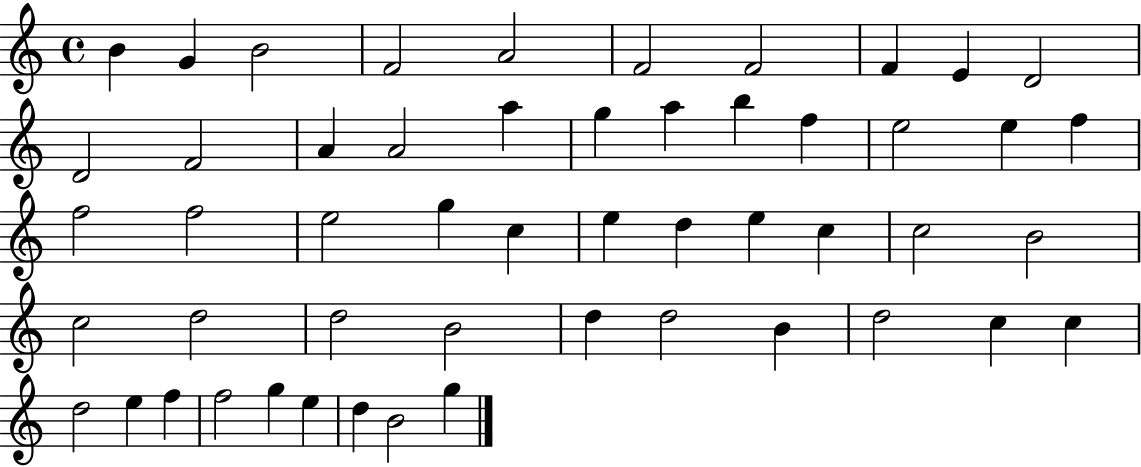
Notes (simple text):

B4/q G4/q B4/h F4/h A4/h F4/h F4/h F4/q E4/q D4/h D4/h F4/h A4/q A4/h A5/q G5/q A5/q B5/q F5/q E5/h E5/q F5/q F5/h F5/h E5/h G5/q C5/q E5/q D5/q E5/q C5/q C5/h B4/h C5/h D5/h D5/h B4/h D5/q D5/h B4/q D5/h C5/q C5/q D5/h E5/q F5/q F5/h G5/q E5/q D5/q B4/h G5/q